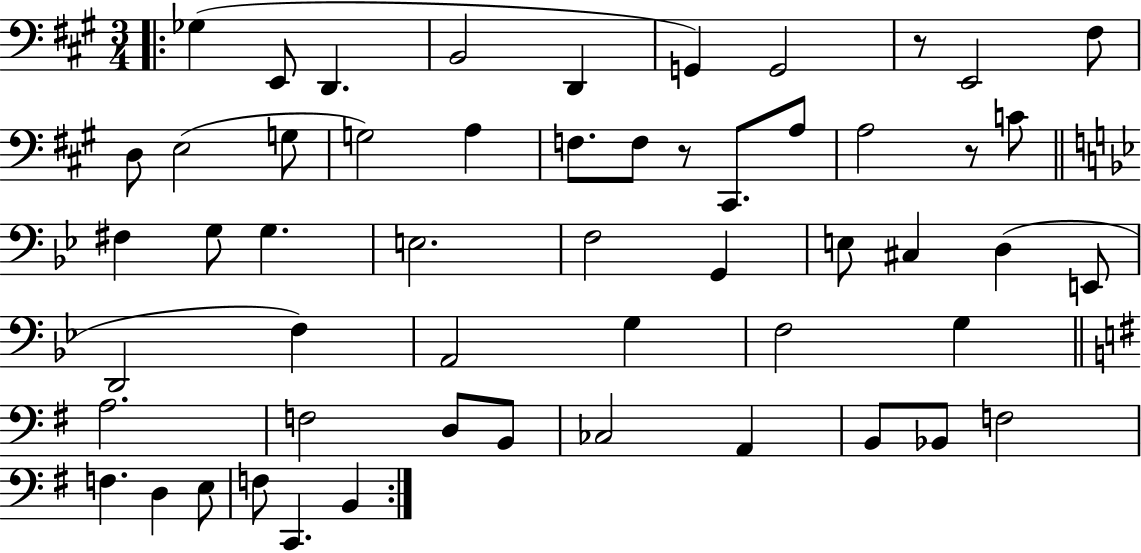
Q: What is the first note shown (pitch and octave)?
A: Gb3